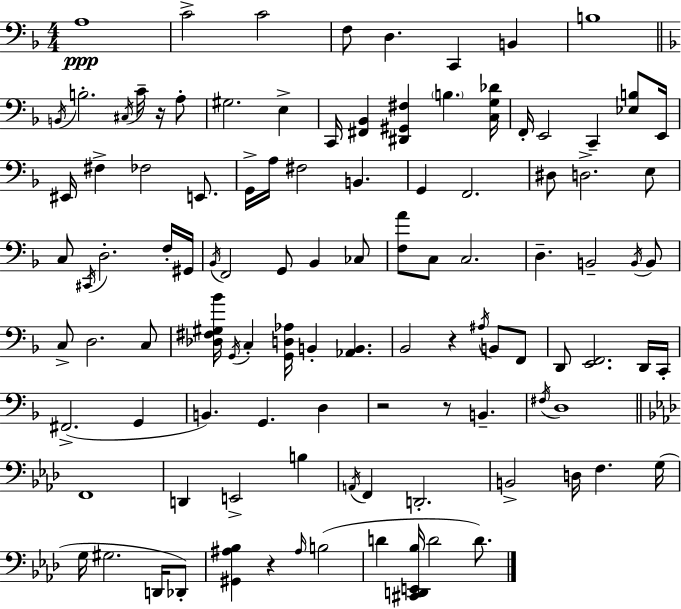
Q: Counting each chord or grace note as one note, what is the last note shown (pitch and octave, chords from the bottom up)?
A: D4